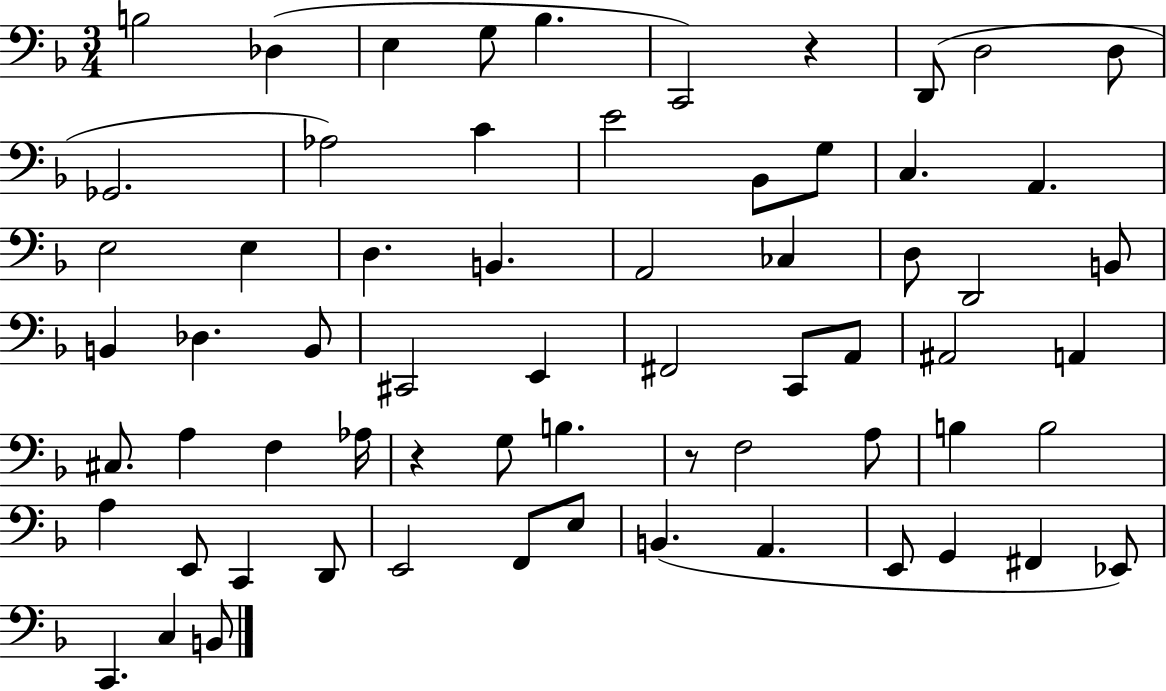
X:1
T:
M:3/4
L:1/8
K:F clef=bass
=B,4 (_D,2 | E,2 G, B,3 | C,,4) z2 | (D,, D,4 D, |
_G,,6 | _A,4) C2 | E4 B,, G, | C,3 A,,3 |
E,4 E,2 | D,3 =B,,3 | A,,4 _C,2 | D, D,,4 =B,, |
=B,,2 _D,3 =B,, | ^C,,4 E,,2 | ^F,,4 C,, A,, | ^A,,4 =A,,2 |
^C,3/2 A,2 F,2 _A,/2 | z2 G, =B,3 | z F,4 A, | =B,2 =B,4 |
A,2 E,, C,,2 D,, | E,,4 F,, E, | (=B,,3 A,,3 | E,, G,,2 ^F,,2 _E,,) |
C,,3 C,2 =B,, |]